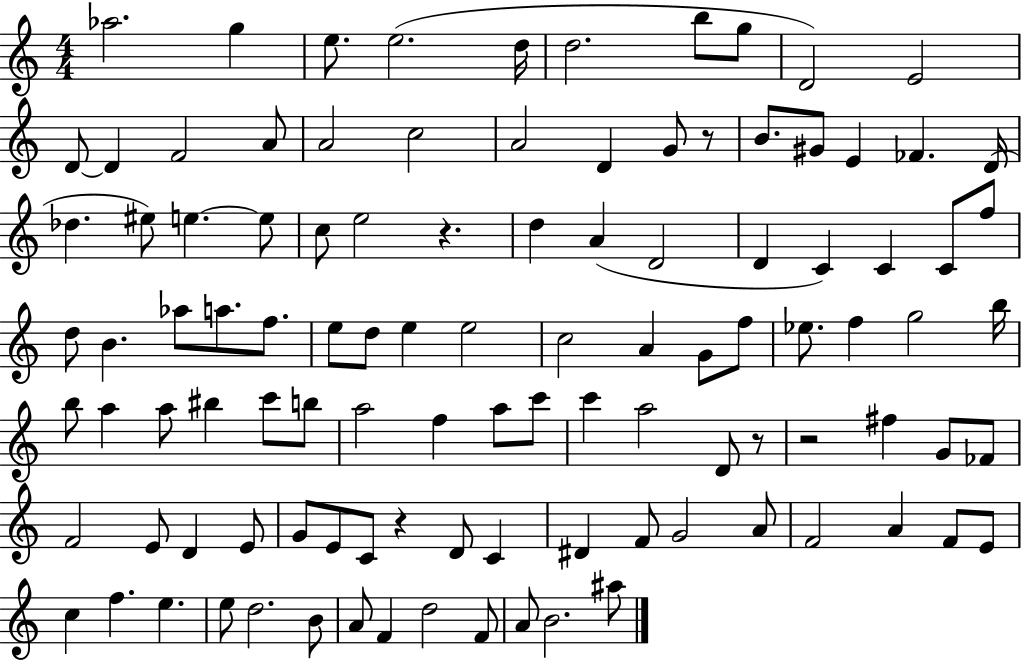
Ab5/h. G5/q E5/e. E5/h. D5/s D5/h. B5/e G5/e D4/h E4/h D4/e D4/q F4/h A4/e A4/h C5/h A4/h D4/q G4/e R/e B4/e. G#4/e E4/q Fb4/q. D4/s Db5/q. E#5/e E5/q. E5/e C5/e E5/h R/q. D5/q A4/q D4/h D4/q C4/q C4/q C4/e F5/e D5/e B4/q. Ab5/e A5/e. F5/e. E5/e D5/e E5/q E5/h C5/h A4/q G4/e F5/e Eb5/e. F5/q G5/h B5/s B5/e A5/q A5/e B#5/q C6/e B5/e A5/h F5/q A5/e C6/e C6/q A5/h D4/e R/e R/h F#5/q G4/e Fb4/e F4/h E4/e D4/q E4/e G4/e E4/e C4/e R/q D4/e C4/q D#4/q F4/e G4/h A4/e F4/h A4/q F4/e E4/e C5/q F5/q. E5/q. E5/e D5/h. B4/e A4/e F4/q D5/h F4/e A4/e B4/h. A#5/e